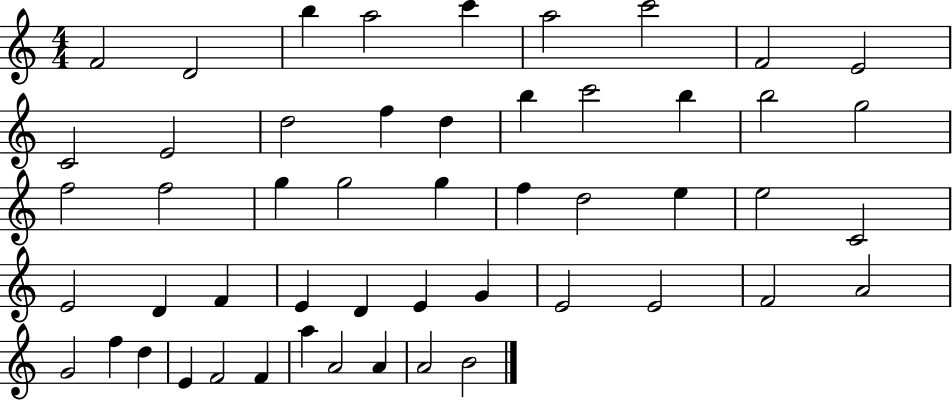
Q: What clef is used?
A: treble